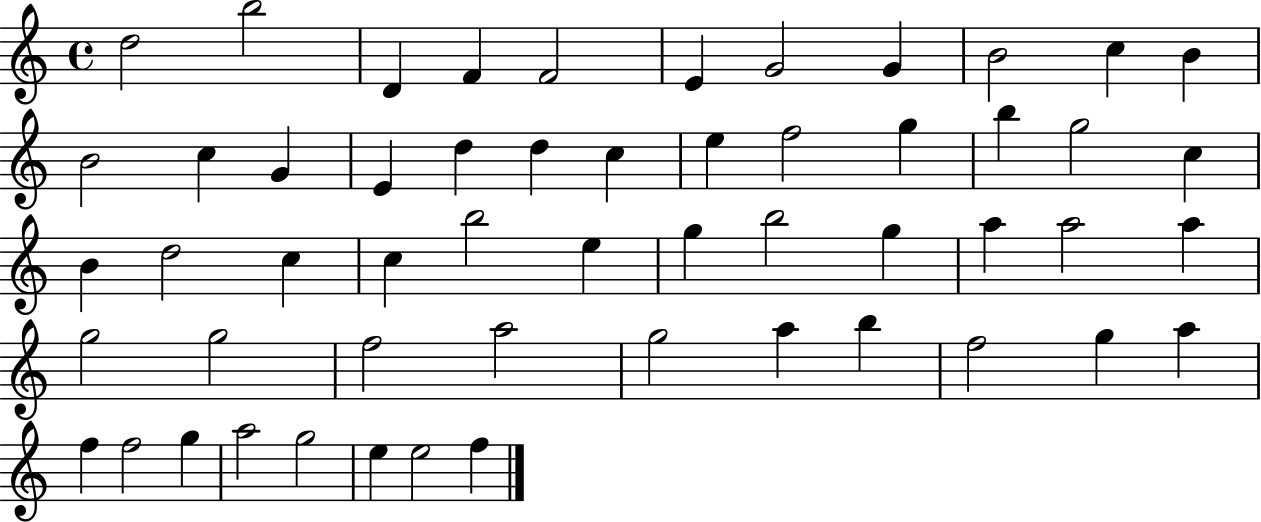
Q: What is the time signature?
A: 4/4